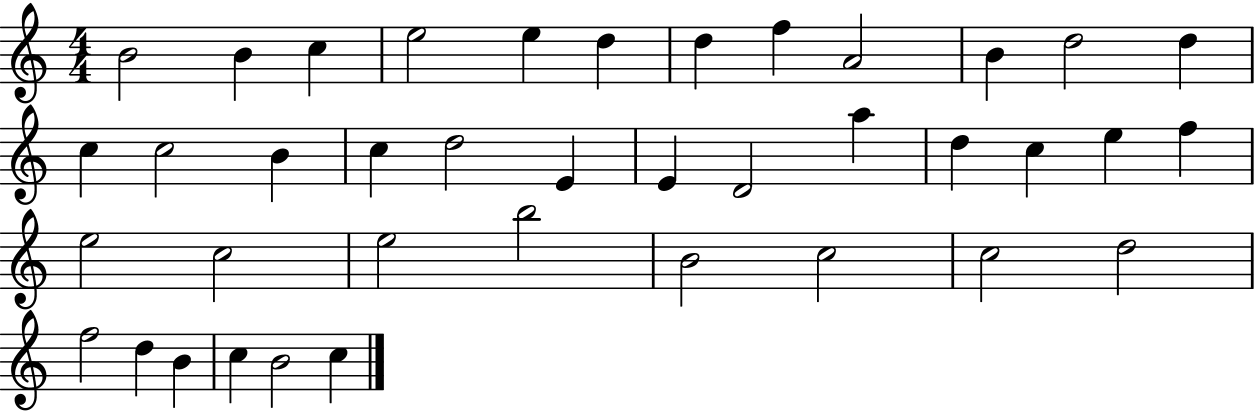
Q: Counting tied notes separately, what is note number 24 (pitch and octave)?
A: E5